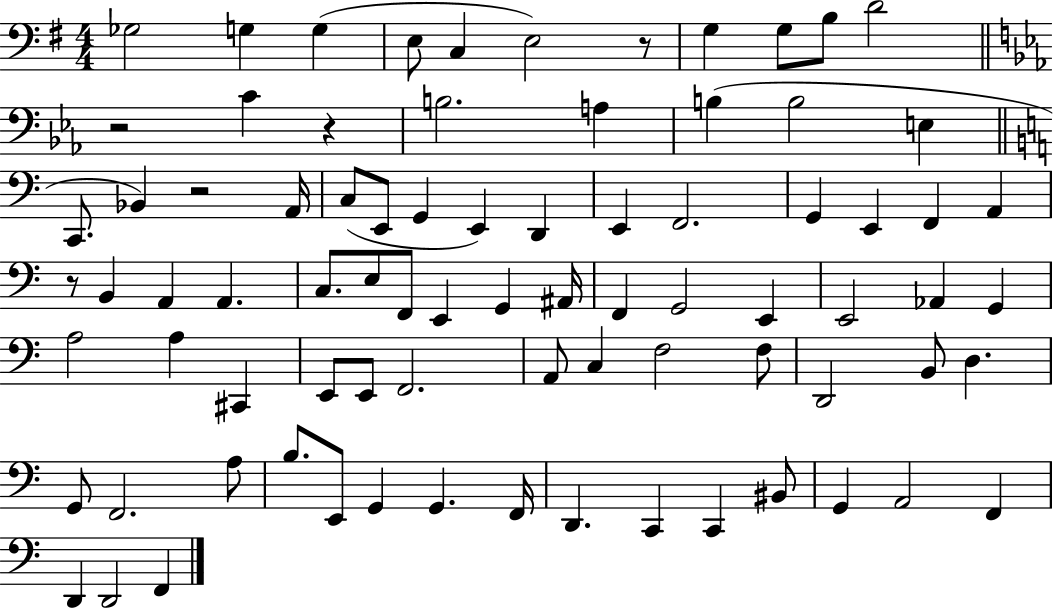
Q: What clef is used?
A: bass